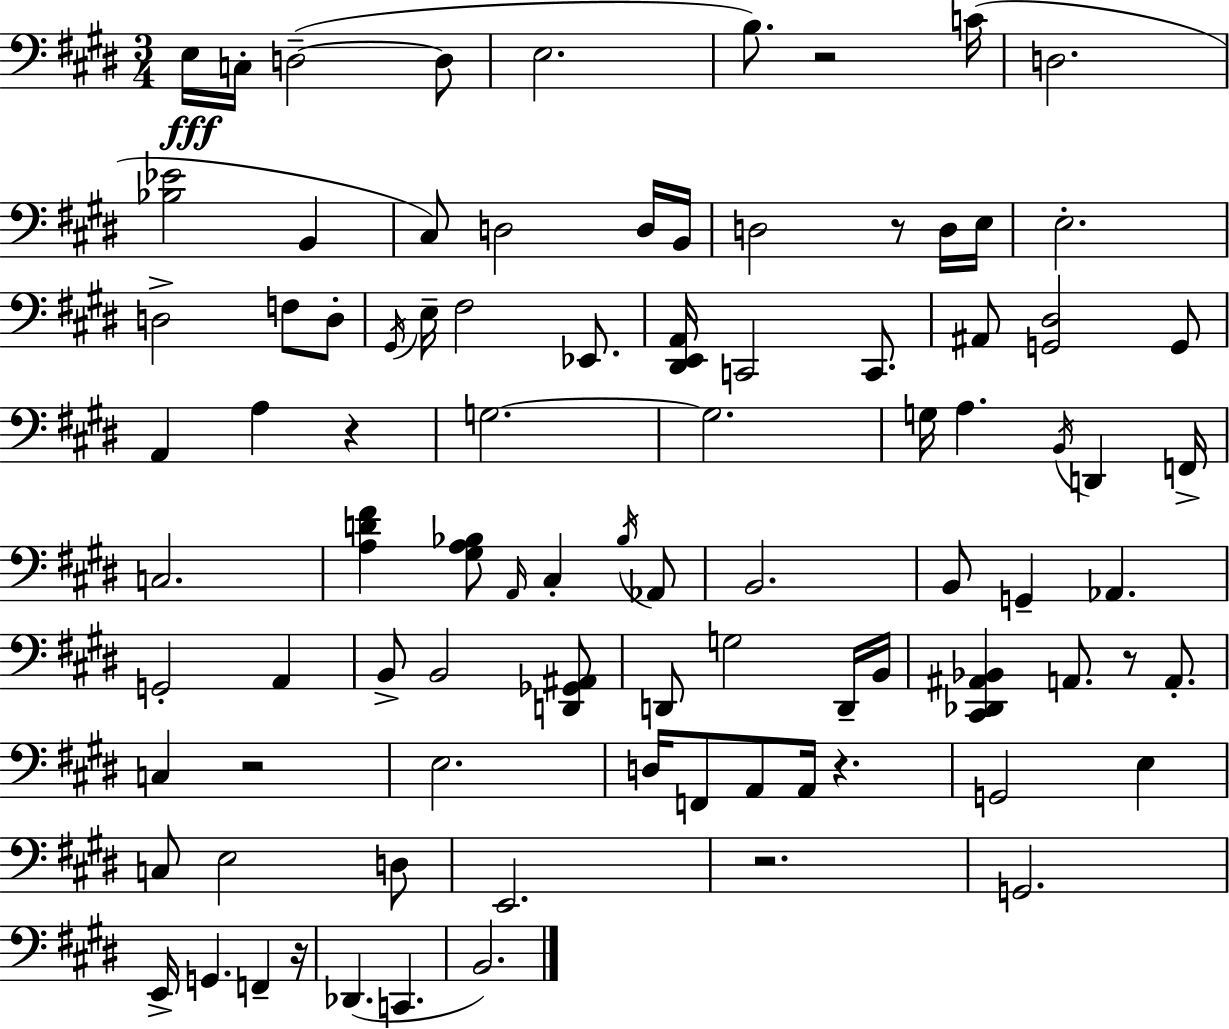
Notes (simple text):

E3/s C3/s D3/h D3/e E3/h. B3/e. R/h C4/s D3/h. [Bb3,Eb4]/h B2/q C#3/e D3/h D3/s B2/s D3/h R/e D3/s E3/s E3/h. D3/h F3/e D3/e {G#2/s} E3/s F#3/h Eb2/e. [D#2,E2,A2]/s C2/h C2/e. A#2/e [G2,D#3]/h G2/e A2/q A3/q R/q G3/h. G3/h. G3/s A3/q. {B2/s} D2/q F2/s C3/h. [A3,D4,F#4]/q [G#3,A3,Bb3]/e {A2/s} C#3/q {Bb3/s} Ab2/e B2/h. B2/e G2/q Ab2/q. G2/h A2/q B2/e B2/h [D2,Gb2,A#2]/e D2/e G3/h D2/s B2/s [C#2,Db2,A#2,Bb2]/q A2/e. R/e A2/e. C3/q R/h E3/h. D3/s F2/e A2/e A2/s R/q. G2/h E3/q C3/e E3/h D3/e E2/h. R/h. G2/h. E2/s G2/q. F2/q R/s Db2/q. C2/q. B2/h.